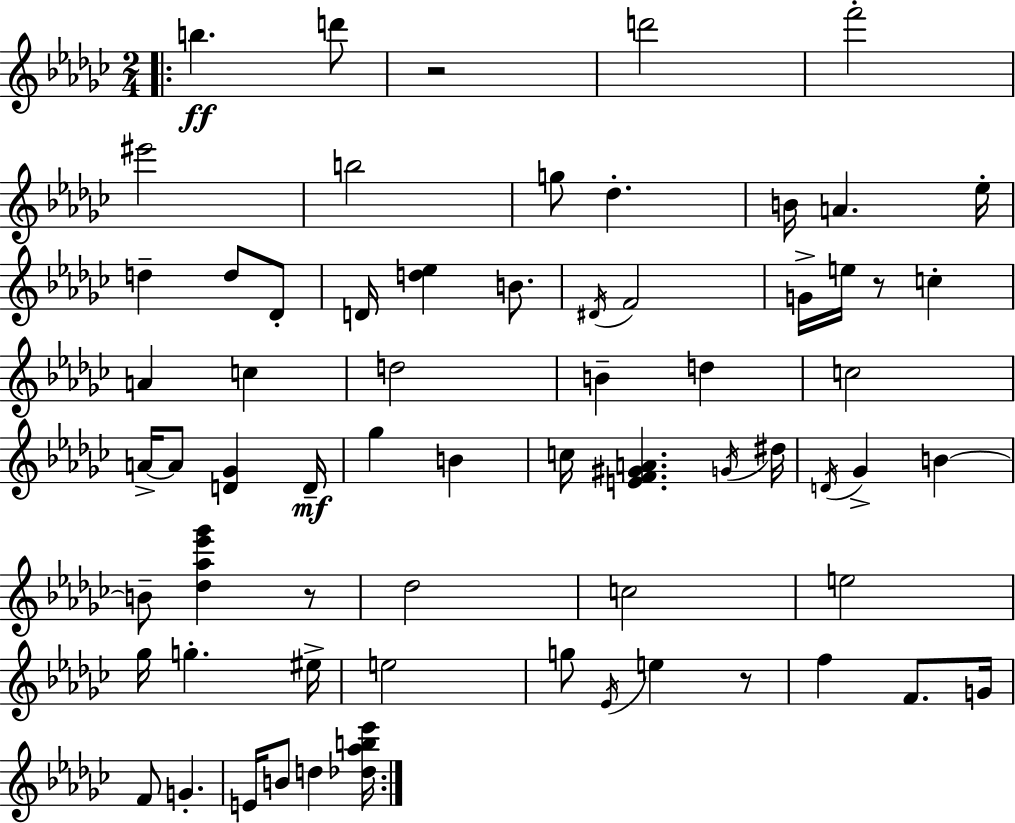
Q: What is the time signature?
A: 2/4